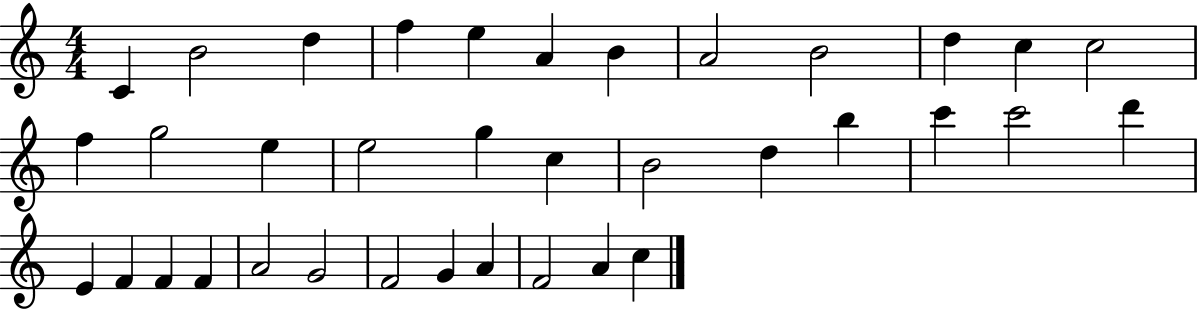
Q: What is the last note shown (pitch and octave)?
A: C5